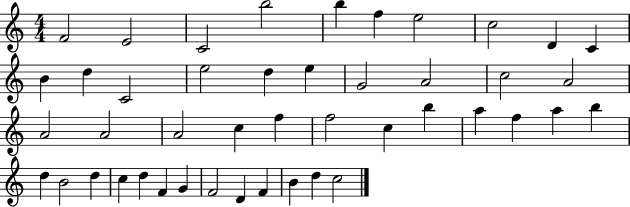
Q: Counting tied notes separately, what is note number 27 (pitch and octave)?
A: C5